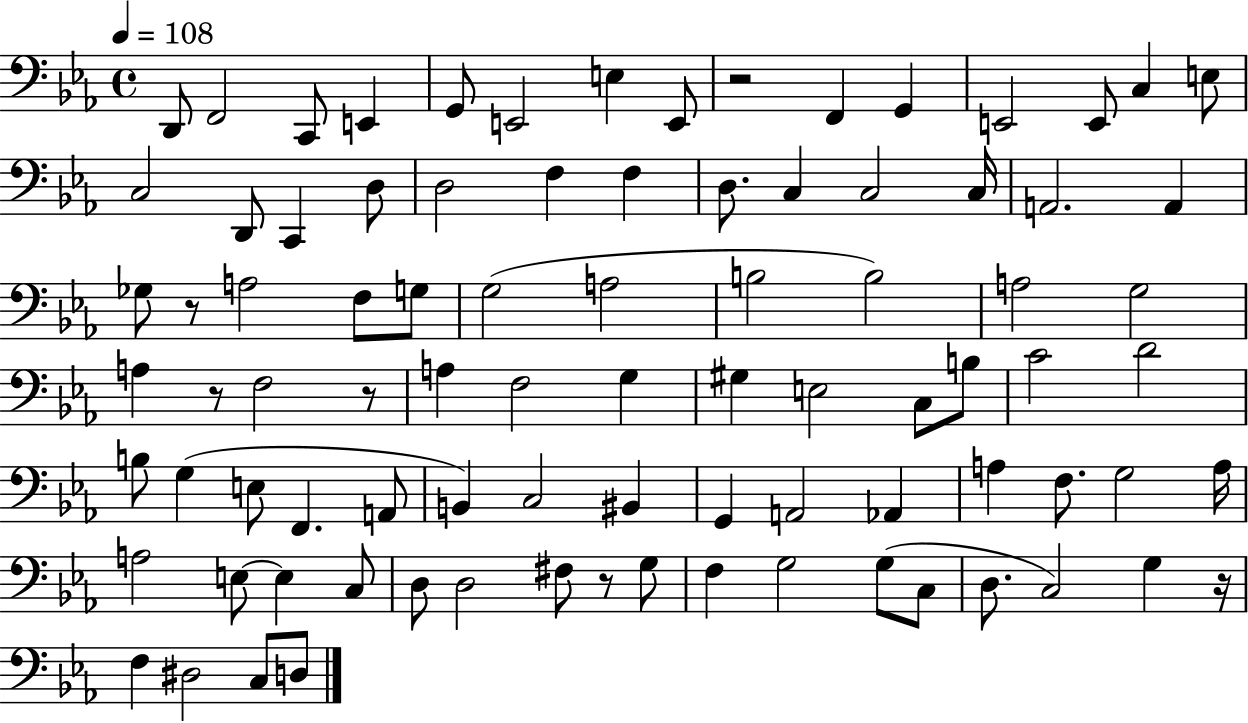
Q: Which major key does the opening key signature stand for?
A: Eb major